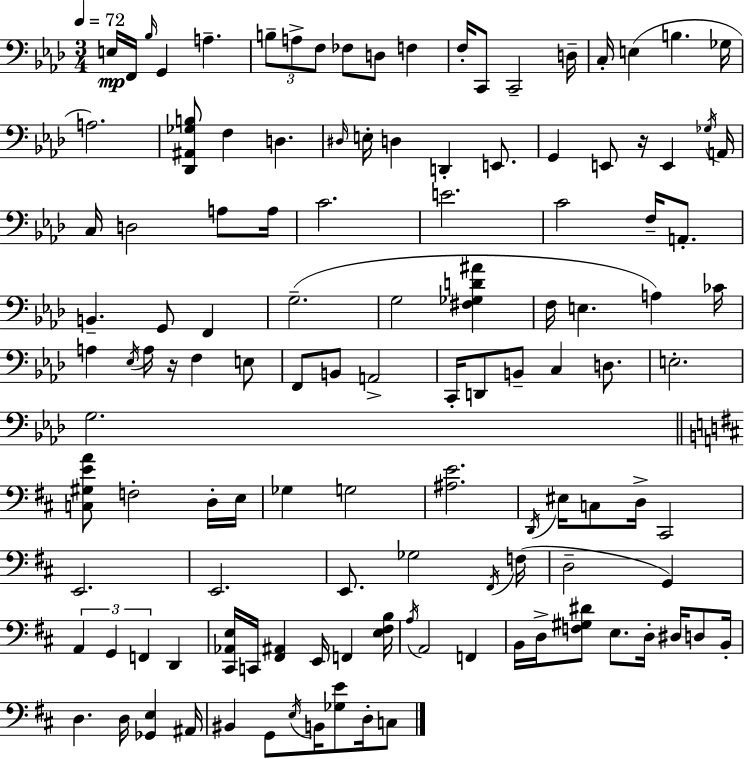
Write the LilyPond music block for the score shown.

{
  \clef bass
  \numericTimeSignature
  \time 3/4
  \key aes \major
  \tempo 4 = 72
  e16\mp f,16 \grace { bes16 } g,4 a4.-- | \tuplet 3/2 { b8-- a8-> f8 } fes8 d8 f4 | f16-. c,8 c,2-- d16-- | c16-. e4( b4. ges16 | \break a2.) | <des, ais, ges b>8 f4 d4. | \grace { dis16 } e16-. d4 d,4-. e,8. | g,4 e,8 r16 e,4 \acciaccatura { ges16 } a,16 | \break c16 d2 a8 a16 | c'2. | e'2. | c'2 f16-- a,8.-. | \break b,4.-- g,8 f,4 | g2.--( | g2 <fis ges d' ais'>4 | f16 e4. a4) ces'16 | \break a4 \acciaccatura { ees16 } a16 r16 f4 e8 | f,8 b,8 a,2-> | c,16-. d,8 b,8-- c4 d8. | e2.-. | \break g2. | \bar "||" \break \key b \minor <c gis e' a'>8 f2-. d16-. e16 | ges4 g2 | <ais e'>2. | \acciaccatura { d,16 } eis16 c8 d16-> cis,2 | \break e,2. | e,2. | e,8. ges2 \acciaccatura { fis,16 } f16( | d2-- g,4) | \break \tuplet 3/2 { a,4 g,4 f,4 } d,4 | <cis, aes, e>16 c,16 <fis, ais,>4 e,16 f,4 <e fis b>16 | \acciaccatura { a16 } a,2 f,4 | b,16 d16-> <f gis dis'>8 e8. d16-. dis16 d8 b,16-. | \break d4. d16 <ges, e>4 ais,16 | bis,4 g,8 \acciaccatura { e16 } b,16 <ges e'>8 d16-. c8 | \bar "|."
}